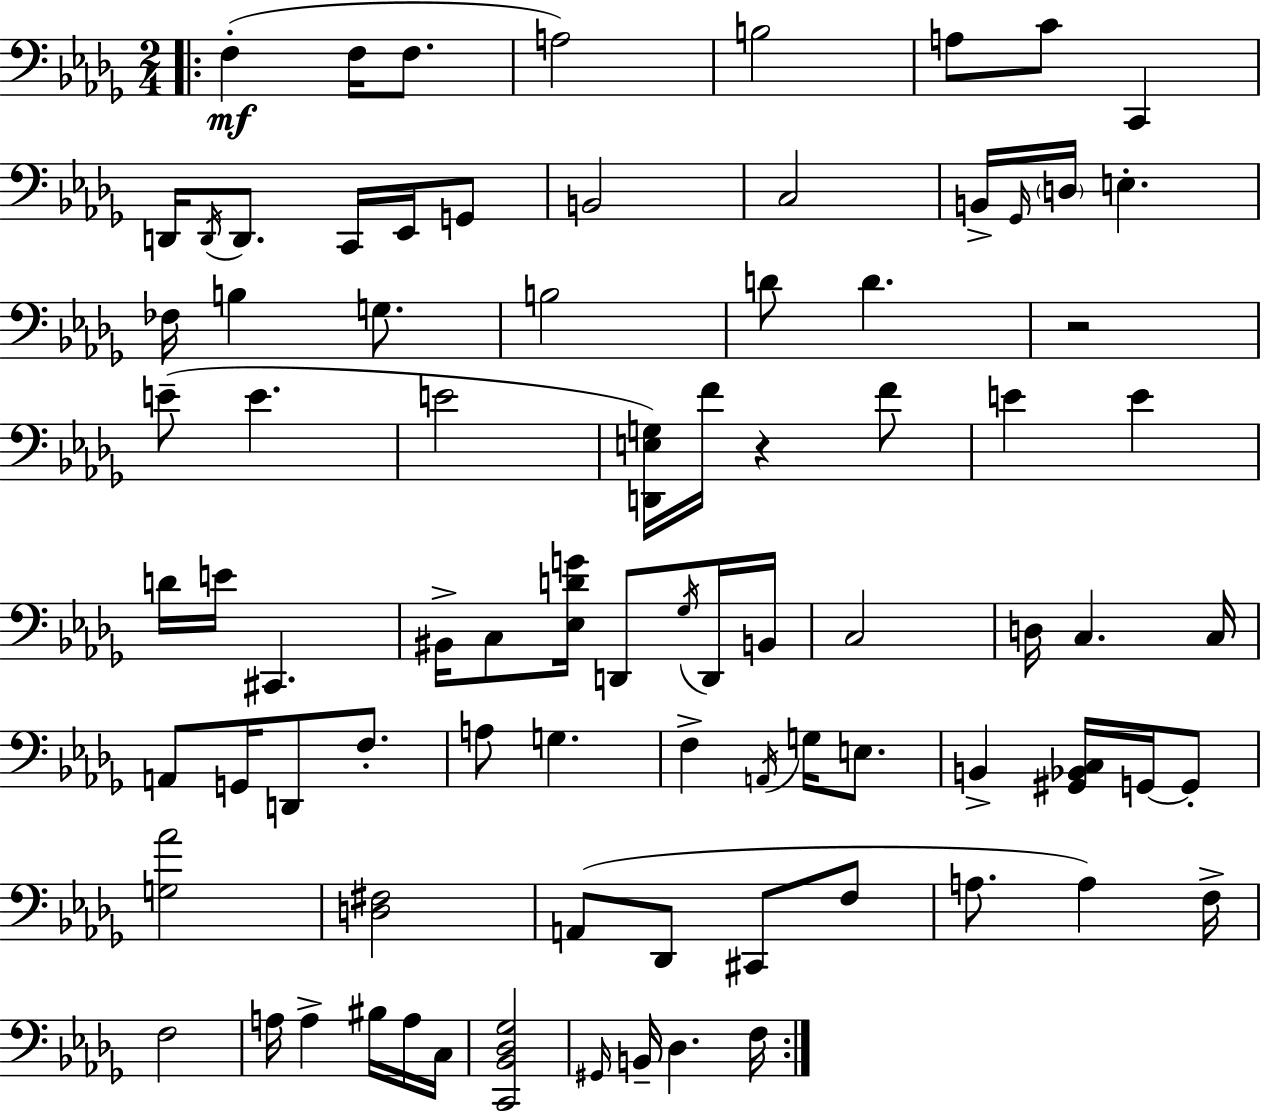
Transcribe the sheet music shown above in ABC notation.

X:1
T:
M:2/4
L:1/8
K:Bbm clef=bass
|: (!mf!.F,2 F,/2 F,3/2 | =A,4) | =B,4 | =A, C C,,2 |
=D,,/2 {/=D,,/2} =D,,3/2 C,,/2 E,,/2 =G,, | =B,,4 | C,4 | !accent!=B,,/2 {G,,/2} =D,/2 .=E,3 |
_F,/2 =B,2 =G,3/2 | =B,4 | =D =D3 | z4 |
(!tenuto!=E =E3 | =E4 | [=D,,=E,=G,]/2) F/2 z2 F | =E2 =E2 |
=D/2 =E/2 ^C,,3 | !accent!^B,,/2 C, [E,=D=G]/2 =D,, {/_G,/2} =D,,/2 =B,,/2 | C,4 | =D,/2 C,3 C,/2 |
=A,, =G,,/2 =D,, .F,3/2 | =A, =G,3 | !accent!F,2 {/=A,,/2} =G,/2 =E,3/2 | !accent!=B,,2 [^G,,_B,,C,]/2 =G,,/2- .=G,, |
[=G,A]4 | [=D,^F,]4 | (=A,, D,, ^C,, F, | =A,3/2 =A,2) !accent!F,/2 |
F,4 | =A,/2 !accent!=A,2 ^B,/2 =A,/2 C,/2 | [C,,B,,D,G,]4 | {^G,,/2} !tenuto!=B,,/2 D,3 F,/2 :|